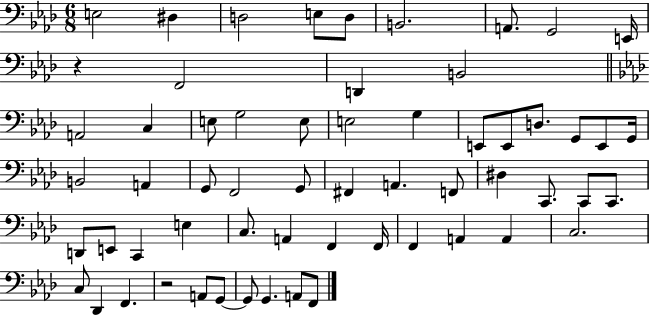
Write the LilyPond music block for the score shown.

{
  \clef bass
  \numericTimeSignature
  \time 6/8
  \key aes \major
  e2 dis4 | d2 e8 d8 | b,2. | a,8. g,2 e,16 | \break r4 f,2 | d,4 b,2 | \bar "||" \break \key aes \major a,2 c4 | e8 g2 e8 | e2 g4 | e,8 e,8 d8. g,8 e,8 g,16 | \break b,2 a,4 | g,8 f,2 g,8 | fis,4 a,4. f,8 | dis4 c,8. c,8 c,8. | \break d,8 e,8 c,4 e4 | c8. a,4 f,4 f,16 | f,4 a,4 a,4 | c2. | \break c8 des,4 f,4. | r2 a,8 g,8~ | g,8 g,4. a,8 f,8 | \bar "|."
}